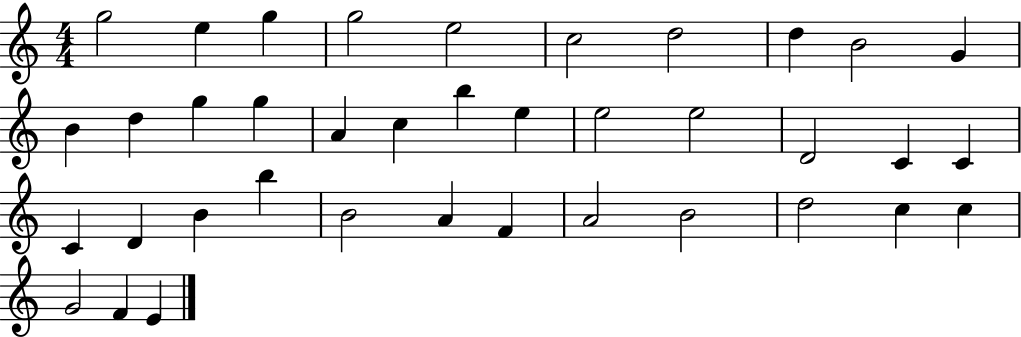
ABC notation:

X:1
T:
M:4/4
L:1/8
K:C
g4 e2 g2 | g4 e4 | c4 d4 | d2 B4 G2 |
B2 d2 g2 g2 | A2 c2 b2 e2 | e4 e4 | D4 C2 C2 |
C2 D2 B2 b2 | B4 A2 F2 | A4 B4 | d4 c2 c2 |
G4 F2 E2 |]